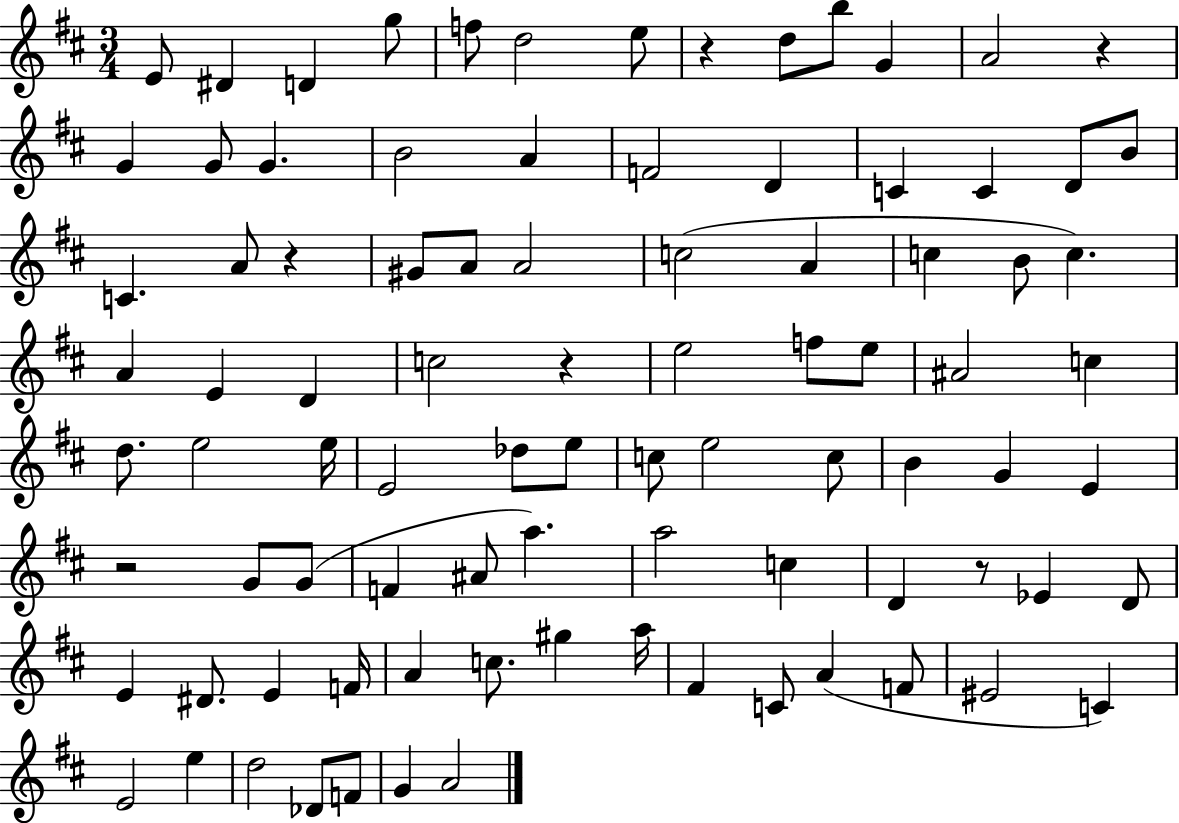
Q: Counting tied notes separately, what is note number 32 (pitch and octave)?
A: C5